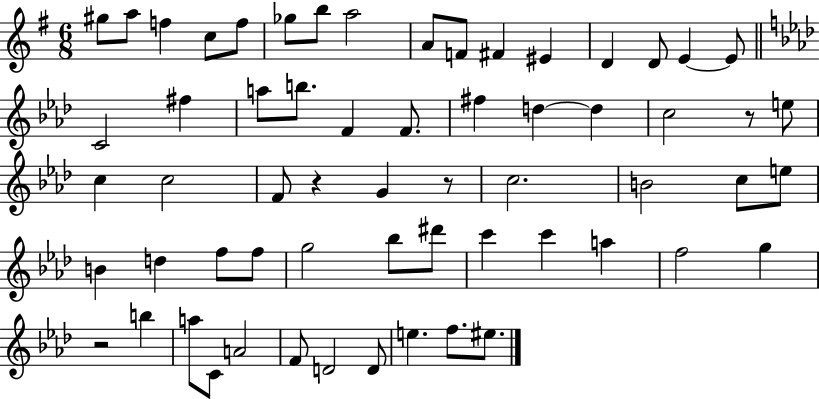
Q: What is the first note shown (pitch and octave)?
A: G#5